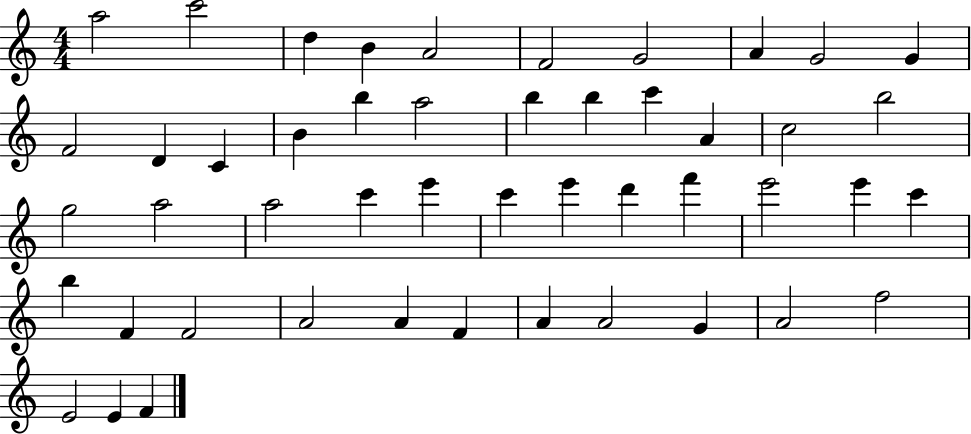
{
  \clef treble
  \numericTimeSignature
  \time 4/4
  \key c \major
  a''2 c'''2 | d''4 b'4 a'2 | f'2 g'2 | a'4 g'2 g'4 | \break f'2 d'4 c'4 | b'4 b''4 a''2 | b''4 b''4 c'''4 a'4 | c''2 b''2 | \break g''2 a''2 | a''2 c'''4 e'''4 | c'''4 e'''4 d'''4 f'''4 | e'''2 e'''4 c'''4 | \break b''4 f'4 f'2 | a'2 a'4 f'4 | a'4 a'2 g'4 | a'2 f''2 | \break e'2 e'4 f'4 | \bar "|."
}